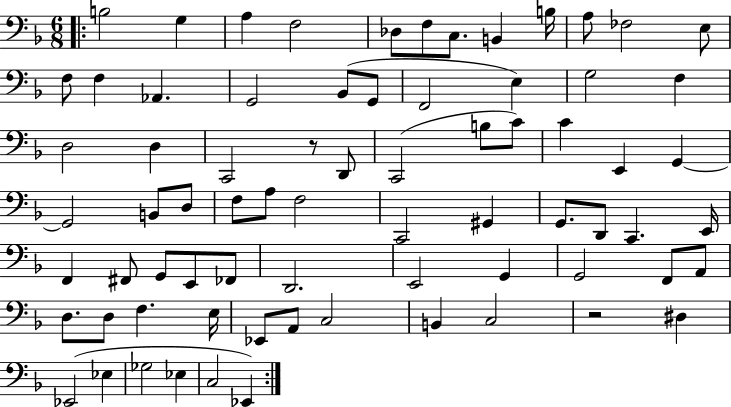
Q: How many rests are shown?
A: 2